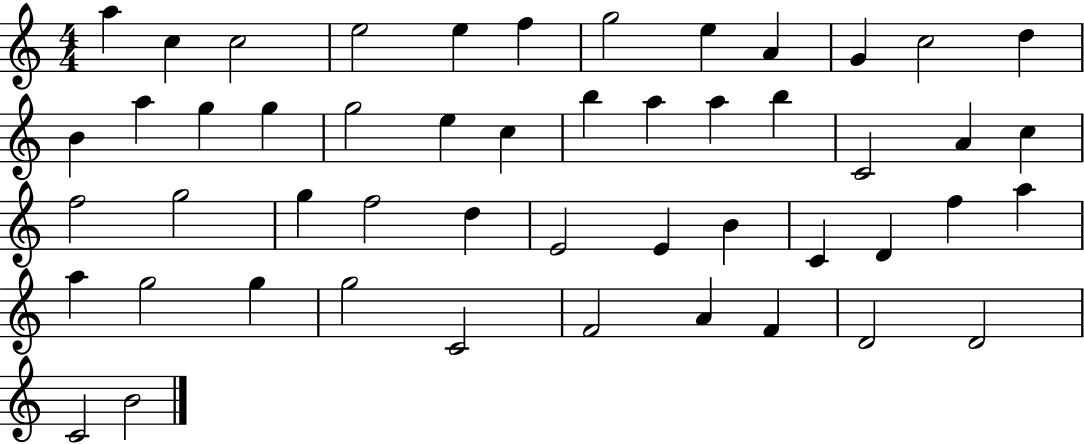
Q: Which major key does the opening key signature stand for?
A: C major